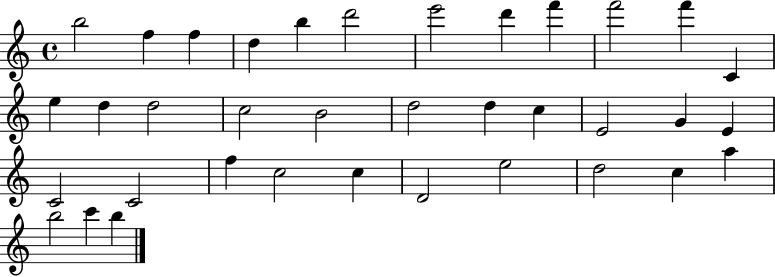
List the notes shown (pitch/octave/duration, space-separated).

B5/h F5/q F5/q D5/q B5/q D6/h E6/h D6/q F6/q F6/h F6/q C4/q E5/q D5/q D5/h C5/h B4/h D5/h D5/q C5/q E4/h G4/q E4/q C4/h C4/h F5/q C5/h C5/q D4/h E5/h D5/h C5/q A5/q B5/h C6/q B5/q